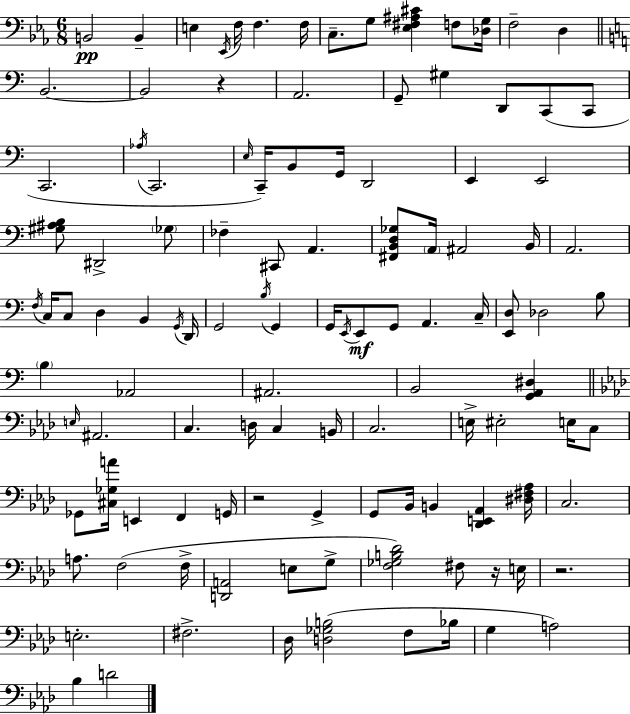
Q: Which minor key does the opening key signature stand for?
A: C minor